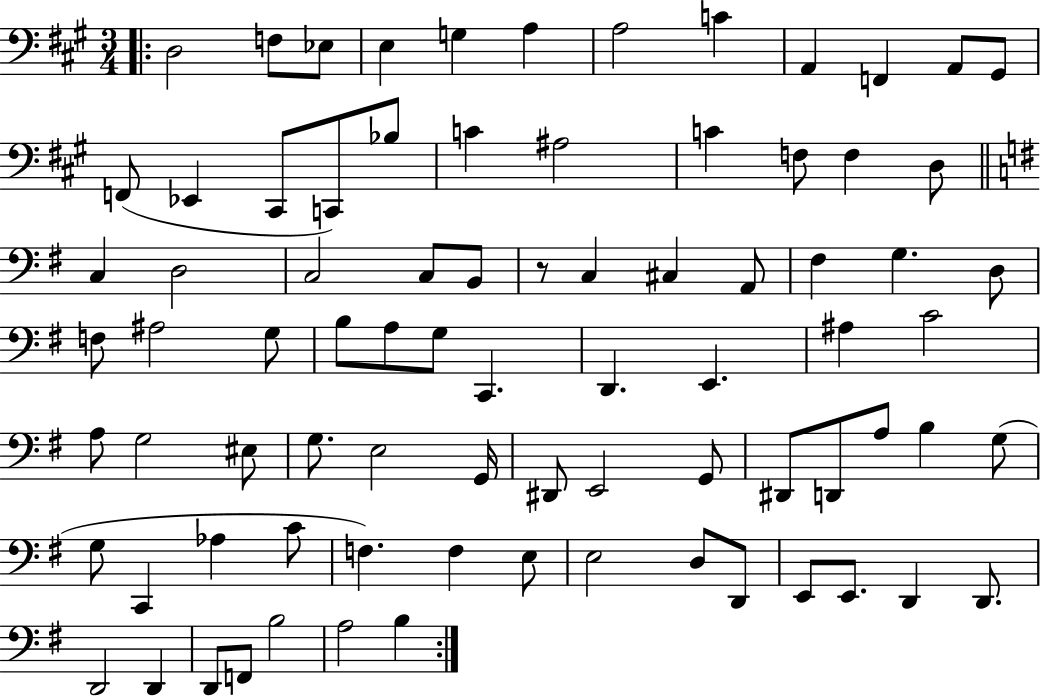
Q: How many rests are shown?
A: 1